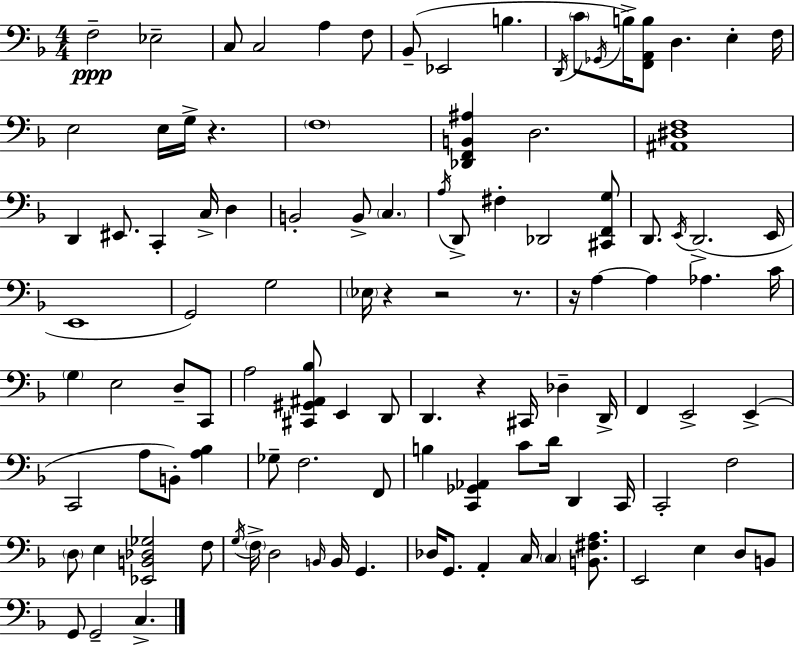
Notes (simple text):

F3/h Eb3/h C3/e C3/h A3/q F3/e Bb2/e Eb2/h B3/q. {D2/s} C4/e {Gb2/s} B3/s [F2,A2,B3]/e D3/q. E3/q F3/s E3/h E3/s G3/s R/q. F3/w [Db2,F2,B2,A#3]/q D3/h. [A#2,D#3,F3]/w D2/q E#2/e. C2/q C3/s D3/q B2/h B2/e C3/q. {A3/s} D2/e F#3/q Db2/h [C#2,F2,G3]/e D2/e. {E2/s} D2/h. E2/s E2/w G2/h G3/h Eb3/s R/q R/h R/e. R/s A3/q A3/q Ab3/q. C4/s G3/q E3/h D3/e C2/e A3/h [C#2,G#2,A#2,Bb3]/e E2/q D2/e D2/q. R/q C#2/s Db3/q D2/s F2/q E2/h E2/q C2/h A3/e B2/e [A3,Bb3]/q Gb3/e F3/h. F2/e B3/q [C2,Gb2,Ab2]/q C4/e D4/s D2/q C2/s C2/h F3/h D3/e E3/q [Eb2,B2,Db3,Gb3]/h F3/e {G3/s} F3/s D3/h {B2/s} B2/s G2/q. Db3/s G2/e. A2/q C3/s C3/q [B2,F#3,A3]/e. E2/h E3/q D3/e B2/e G2/e G2/h C3/q.